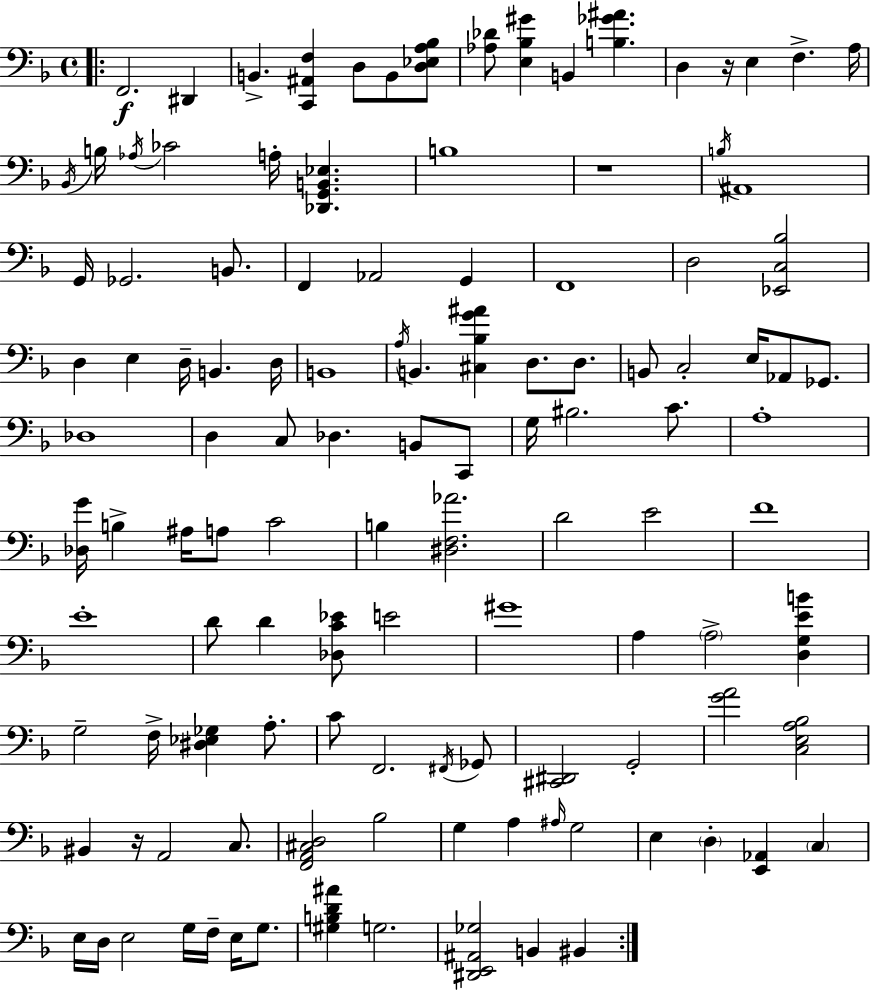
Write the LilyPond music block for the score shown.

{
  \clef bass
  \time 4/4
  \defaultTimeSignature
  \key d \minor
  \repeat volta 2 { \bar ".|:" f,2.\f dis,4 | b,4.-> <c, ais, f>4 d8 b,8 <d ees a bes>8 | <aes des'>8 <e bes gis'>4 b,4 <b ges' ais'>4. | d4 r16 e4 f4.-> a16 | \break \acciaccatura { bes,16 } b16 \acciaccatura { aes16 } ces'2 a16-. <des, g, b, ees>4. | b1 | r1 | \acciaccatura { b16 } ais,1 | \break g,16 ges,2. b,8. | f,4 aes,2 g,4 | f,1 | d2 <ees, c bes>2 | \break d4 e4 d16-- b,4. d16 | b,1 | \acciaccatura { a16 } b,4. <cis bes g' ais'>4 d8. d8. | b,8 c2-. e16 aes,8 ges,8. | \break des1 | d4 c8 des4. b,8 c,8 | g16 bis2. c'8. | a1-. | \break <des g'>16 b4-> ais16 a8 c'2 | b4 <dis f aes'>2. | d'2 e'2 | f'1 | \break e'1-. | d'8 d'4 <des c' ees'>8 e'2 | gis'1 | a4 \parenthesize a2-> <d g e' b'>4 | \break g2-- f16-> <dis ees ges>4 a8.-. | c'8 f,2. \acciaccatura { fis,16 } ges,8 | <cis, dis,>2 g,2-. | <g' a'>2 <c e a bes>2 | \break bis,4 r16 a,2 c8. | <f, a, cis d>2 bes2 | g4 a4 \grace { ais16 } g2 | e4 \parenthesize d4-. <e, aes,>4 \parenthesize c4 | \break e16 d16 e2 g16 f16-- e16 g8. | <gis b d' ais'>4 g2. | <dis, e, ais, ges>2 b,4 bis,4 | }
}